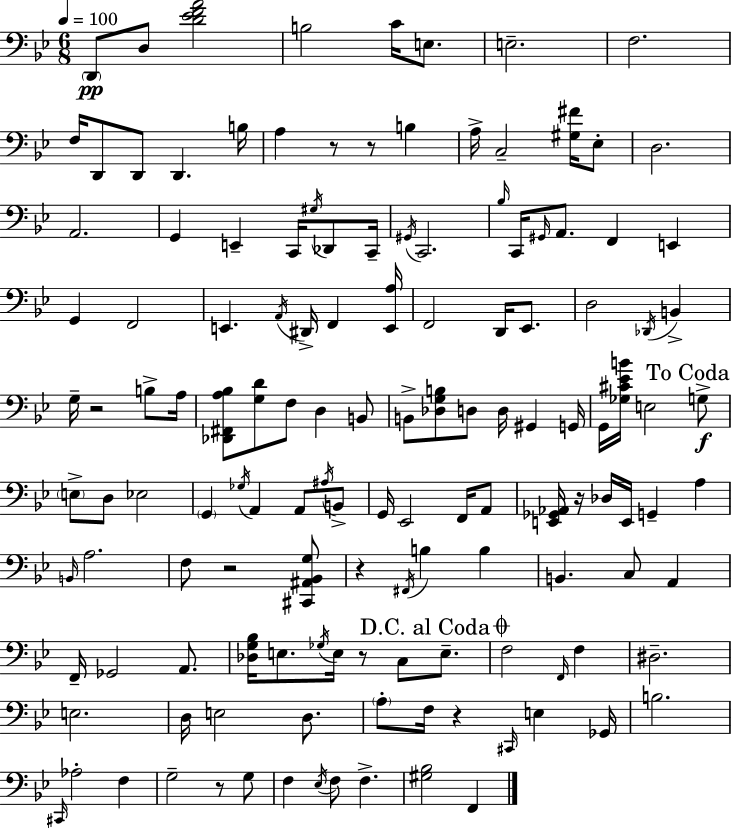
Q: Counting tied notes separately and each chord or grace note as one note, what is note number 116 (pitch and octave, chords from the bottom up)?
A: Gb2